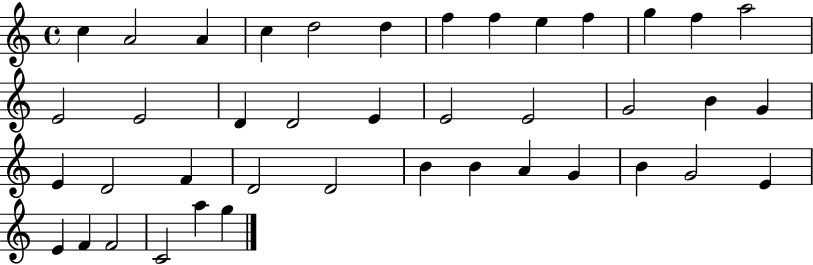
C5/q A4/h A4/q C5/q D5/h D5/q F5/q F5/q E5/q F5/q G5/q F5/q A5/h E4/h E4/h D4/q D4/h E4/q E4/h E4/h G4/h B4/q G4/q E4/q D4/h F4/q D4/h D4/h B4/q B4/q A4/q G4/q B4/q G4/h E4/q E4/q F4/q F4/h C4/h A5/q G5/q